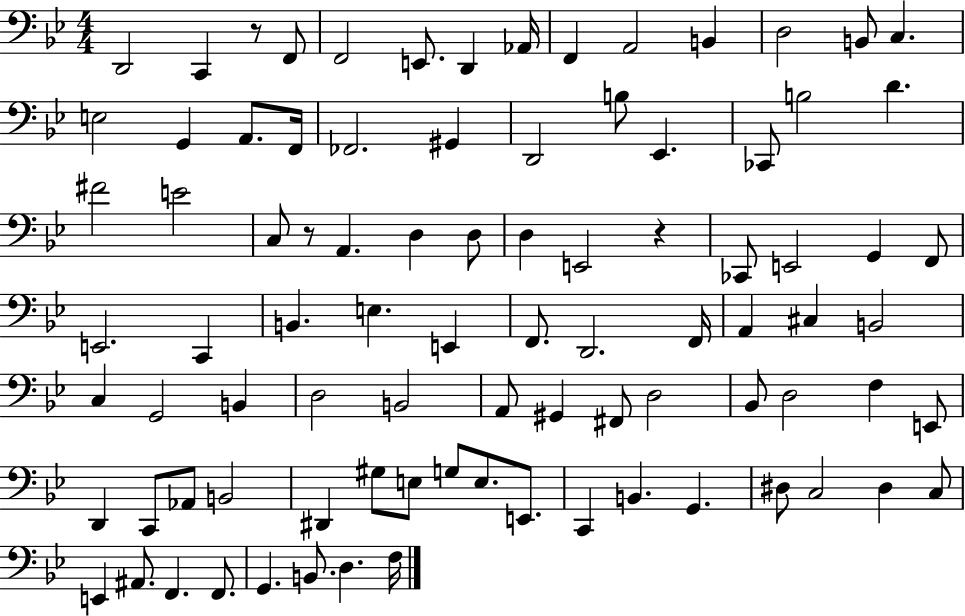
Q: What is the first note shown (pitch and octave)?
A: D2